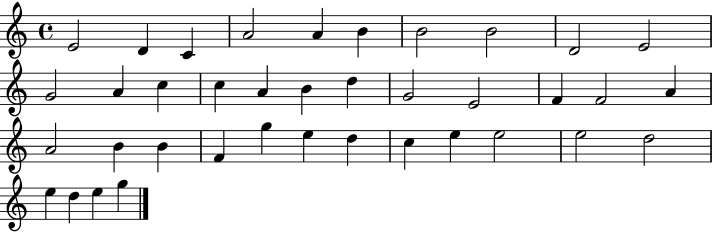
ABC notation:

X:1
T:
M:C
L:1/8
K:C
E4 D2 C2 | A4 A2 B2 | B4 B4 | D4 E4 |
G4 A2 c2 | c2 A2 B2 d2 | G4 E4 | F2 F4 A2 |
A4 B2 B2 | F2 g2 e2 d2 | c2 e2 e4 | e4 d4 |
e2 d2 e2 g2 |]